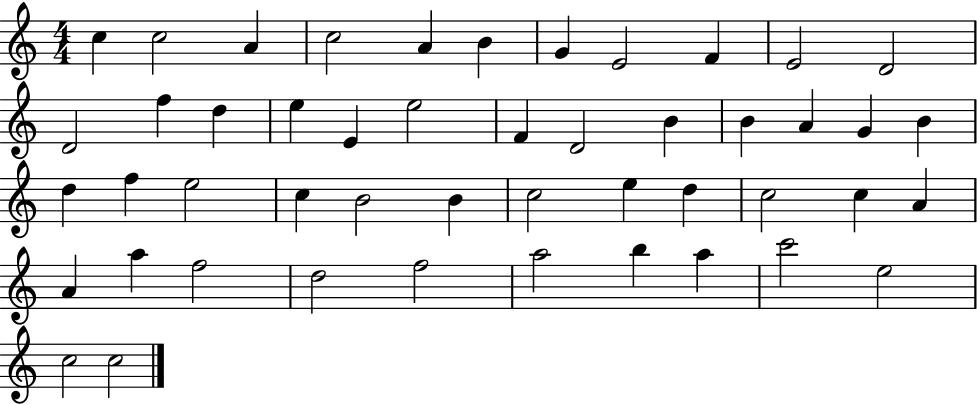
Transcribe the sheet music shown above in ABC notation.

X:1
T:
M:4/4
L:1/8
K:C
c2 c4 A2 | c4 A2 B2 | G2 E4 F2 | E4 D4 |
D4 f2 d2 | e2 E2 e4 | F2 D4 B2 | B2 A2 G2 B2 |
d2 f2 e4 | c2 B4 B2 | c4 e2 d2 | c4 c2 A2 |
A2 a2 f4 | d4 f4 | a4 b2 a2 | c'4 e4 |
c4 c4 |]